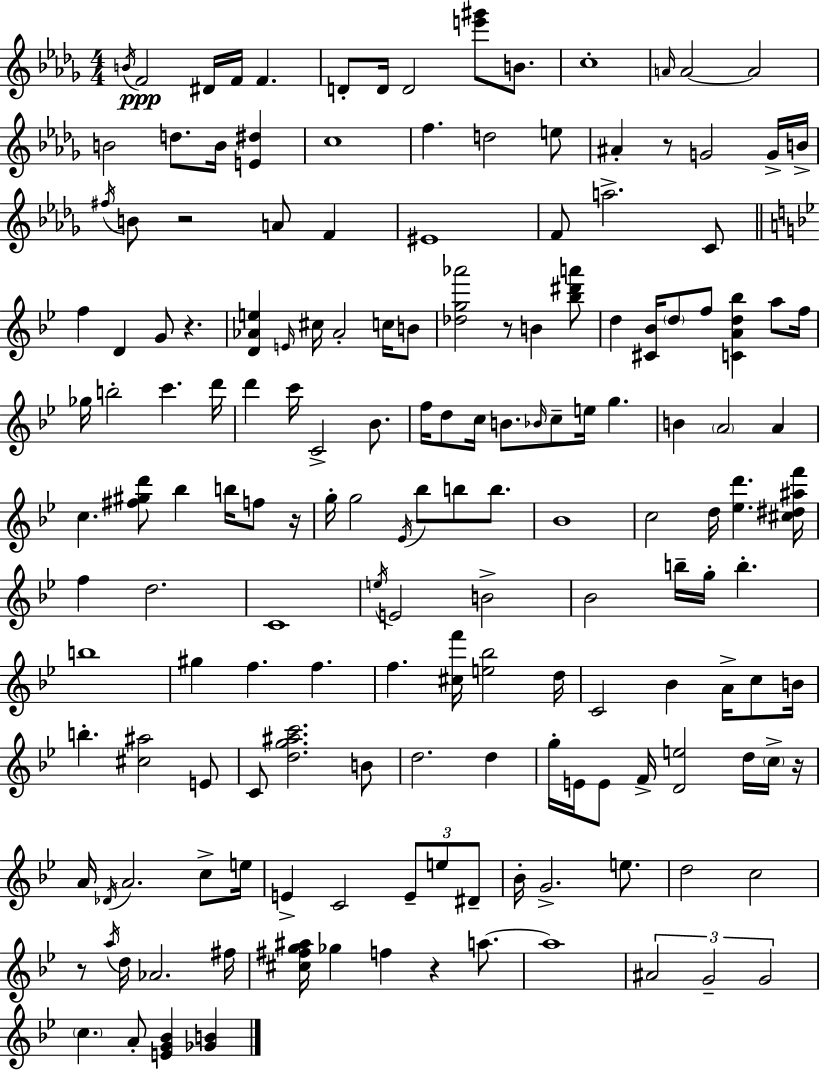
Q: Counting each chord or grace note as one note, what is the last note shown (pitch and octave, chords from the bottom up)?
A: [Gb4,B4]